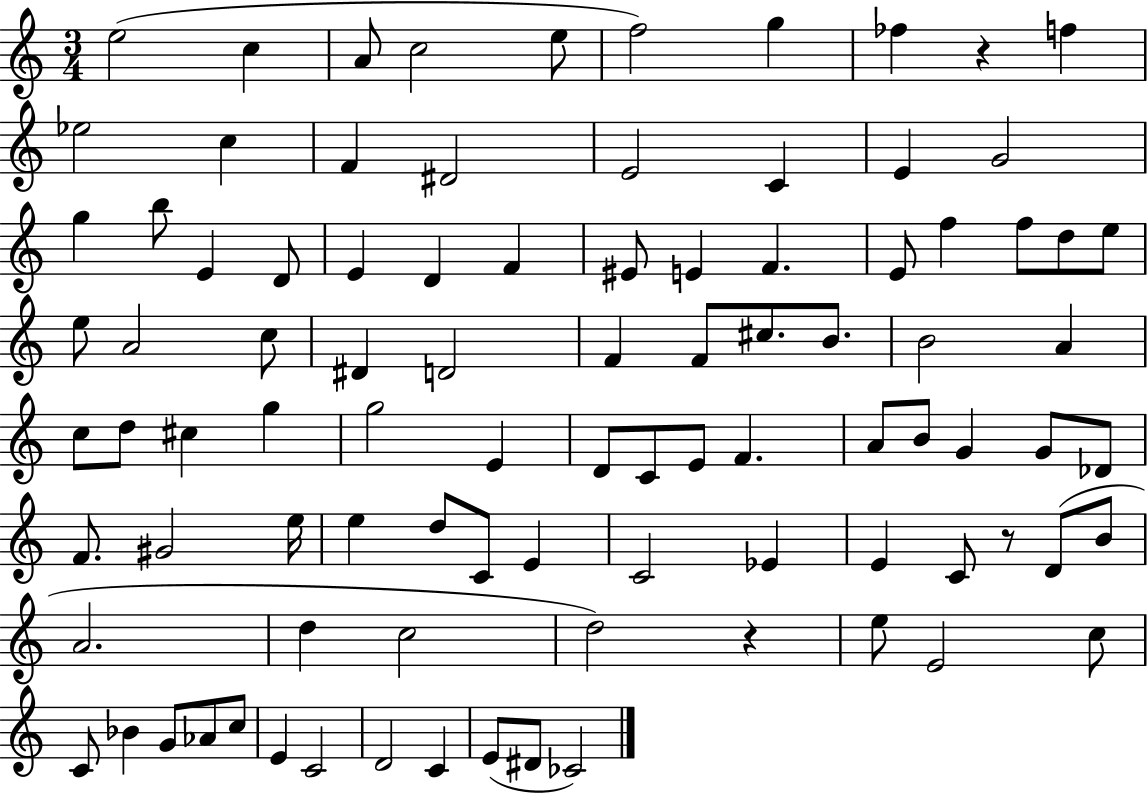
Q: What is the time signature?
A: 3/4